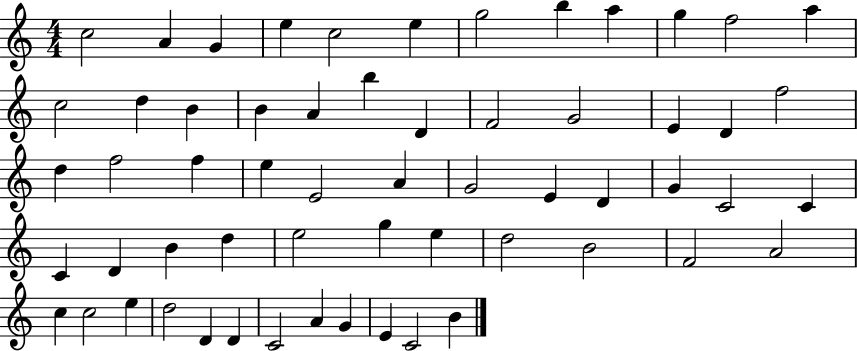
{
  \clef treble
  \numericTimeSignature
  \time 4/4
  \key c \major
  c''2 a'4 g'4 | e''4 c''2 e''4 | g''2 b''4 a''4 | g''4 f''2 a''4 | \break c''2 d''4 b'4 | b'4 a'4 b''4 d'4 | f'2 g'2 | e'4 d'4 f''2 | \break d''4 f''2 f''4 | e''4 e'2 a'4 | g'2 e'4 d'4 | g'4 c'2 c'4 | \break c'4 d'4 b'4 d''4 | e''2 g''4 e''4 | d''2 b'2 | f'2 a'2 | \break c''4 c''2 e''4 | d''2 d'4 d'4 | c'2 a'4 g'4 | e'4 c'2 b'4 | \break \bar "|."
}